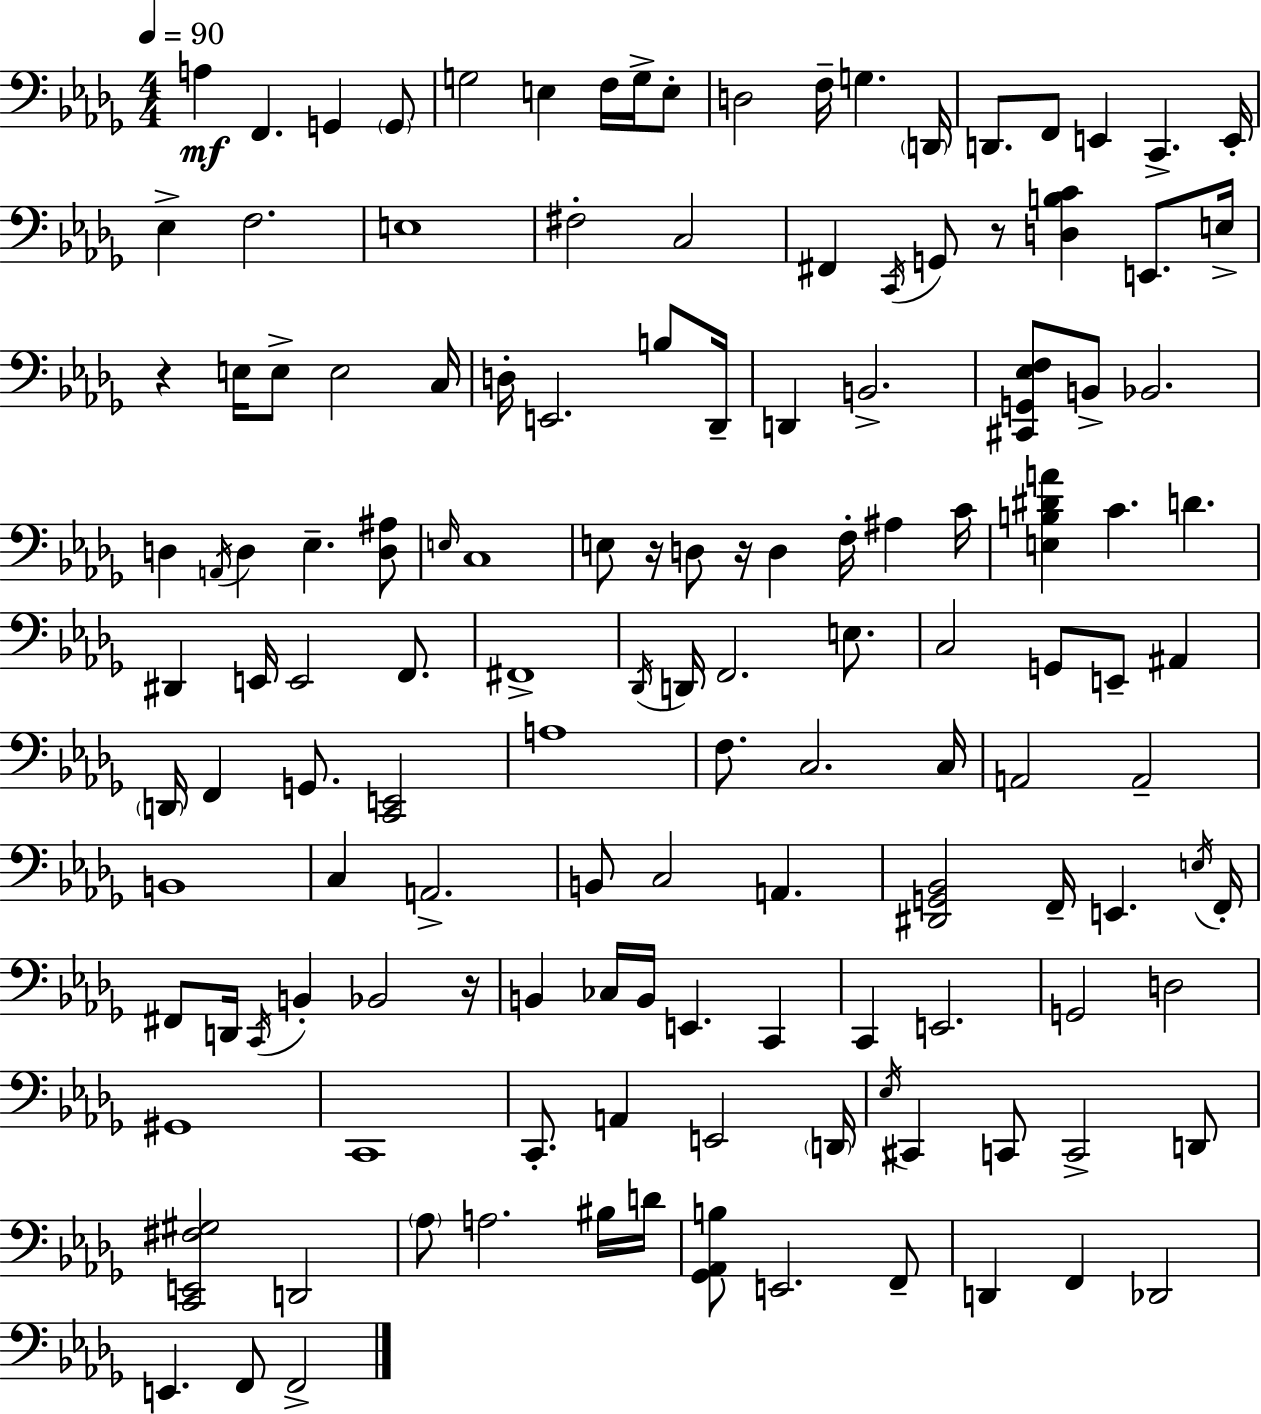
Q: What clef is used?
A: bass